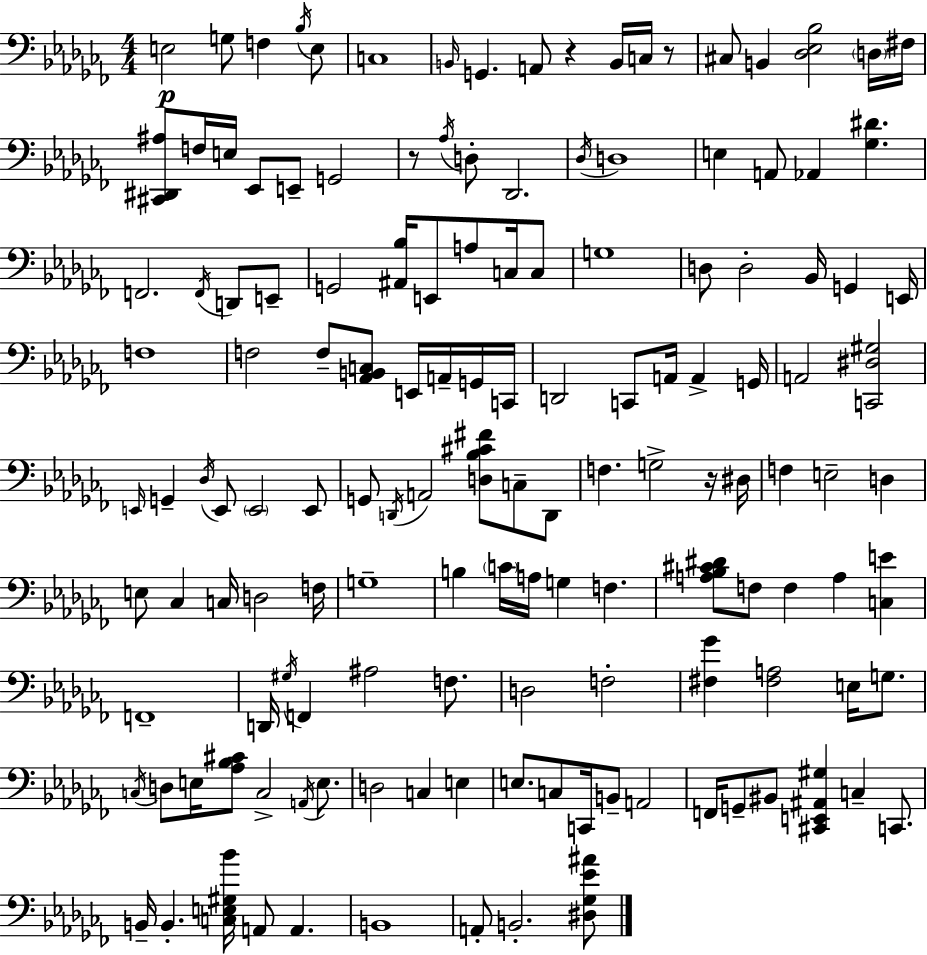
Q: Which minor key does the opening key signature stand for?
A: Ab minor